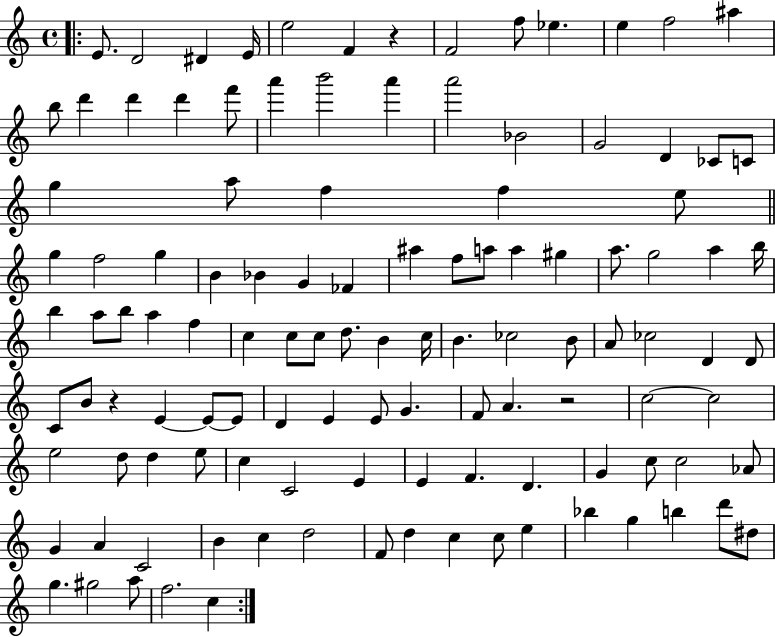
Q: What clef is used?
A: treble